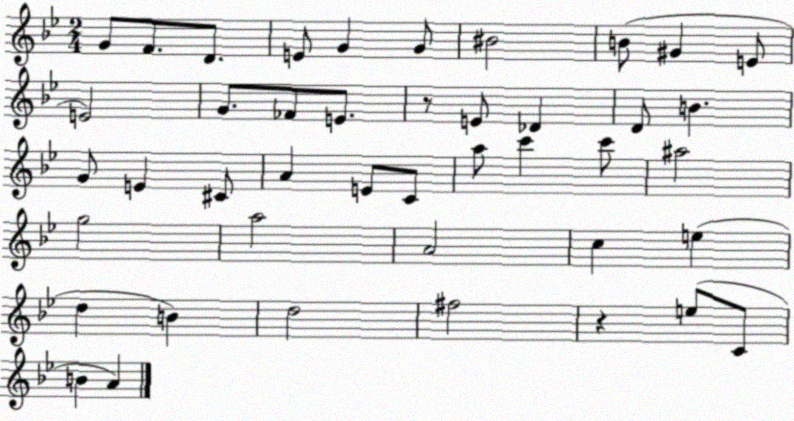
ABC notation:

X:1
T:
M:2/4
L:1/8
K:Bb
G F3/2 D3/2 | =E G2 G | ^B4 | (=B ^G2 =E |
=E4) | G3/2 _F =E3/2 | z =E _D2 | D =B3 |
G =E2 ^C | A2 =E C | a c'2 c' | ^a4 |
g4 | a4 | A4 | c2 (=e2 |
d2 =B2) | d4 | ^f4 | z2 (=e C |
=B2 A2) |]